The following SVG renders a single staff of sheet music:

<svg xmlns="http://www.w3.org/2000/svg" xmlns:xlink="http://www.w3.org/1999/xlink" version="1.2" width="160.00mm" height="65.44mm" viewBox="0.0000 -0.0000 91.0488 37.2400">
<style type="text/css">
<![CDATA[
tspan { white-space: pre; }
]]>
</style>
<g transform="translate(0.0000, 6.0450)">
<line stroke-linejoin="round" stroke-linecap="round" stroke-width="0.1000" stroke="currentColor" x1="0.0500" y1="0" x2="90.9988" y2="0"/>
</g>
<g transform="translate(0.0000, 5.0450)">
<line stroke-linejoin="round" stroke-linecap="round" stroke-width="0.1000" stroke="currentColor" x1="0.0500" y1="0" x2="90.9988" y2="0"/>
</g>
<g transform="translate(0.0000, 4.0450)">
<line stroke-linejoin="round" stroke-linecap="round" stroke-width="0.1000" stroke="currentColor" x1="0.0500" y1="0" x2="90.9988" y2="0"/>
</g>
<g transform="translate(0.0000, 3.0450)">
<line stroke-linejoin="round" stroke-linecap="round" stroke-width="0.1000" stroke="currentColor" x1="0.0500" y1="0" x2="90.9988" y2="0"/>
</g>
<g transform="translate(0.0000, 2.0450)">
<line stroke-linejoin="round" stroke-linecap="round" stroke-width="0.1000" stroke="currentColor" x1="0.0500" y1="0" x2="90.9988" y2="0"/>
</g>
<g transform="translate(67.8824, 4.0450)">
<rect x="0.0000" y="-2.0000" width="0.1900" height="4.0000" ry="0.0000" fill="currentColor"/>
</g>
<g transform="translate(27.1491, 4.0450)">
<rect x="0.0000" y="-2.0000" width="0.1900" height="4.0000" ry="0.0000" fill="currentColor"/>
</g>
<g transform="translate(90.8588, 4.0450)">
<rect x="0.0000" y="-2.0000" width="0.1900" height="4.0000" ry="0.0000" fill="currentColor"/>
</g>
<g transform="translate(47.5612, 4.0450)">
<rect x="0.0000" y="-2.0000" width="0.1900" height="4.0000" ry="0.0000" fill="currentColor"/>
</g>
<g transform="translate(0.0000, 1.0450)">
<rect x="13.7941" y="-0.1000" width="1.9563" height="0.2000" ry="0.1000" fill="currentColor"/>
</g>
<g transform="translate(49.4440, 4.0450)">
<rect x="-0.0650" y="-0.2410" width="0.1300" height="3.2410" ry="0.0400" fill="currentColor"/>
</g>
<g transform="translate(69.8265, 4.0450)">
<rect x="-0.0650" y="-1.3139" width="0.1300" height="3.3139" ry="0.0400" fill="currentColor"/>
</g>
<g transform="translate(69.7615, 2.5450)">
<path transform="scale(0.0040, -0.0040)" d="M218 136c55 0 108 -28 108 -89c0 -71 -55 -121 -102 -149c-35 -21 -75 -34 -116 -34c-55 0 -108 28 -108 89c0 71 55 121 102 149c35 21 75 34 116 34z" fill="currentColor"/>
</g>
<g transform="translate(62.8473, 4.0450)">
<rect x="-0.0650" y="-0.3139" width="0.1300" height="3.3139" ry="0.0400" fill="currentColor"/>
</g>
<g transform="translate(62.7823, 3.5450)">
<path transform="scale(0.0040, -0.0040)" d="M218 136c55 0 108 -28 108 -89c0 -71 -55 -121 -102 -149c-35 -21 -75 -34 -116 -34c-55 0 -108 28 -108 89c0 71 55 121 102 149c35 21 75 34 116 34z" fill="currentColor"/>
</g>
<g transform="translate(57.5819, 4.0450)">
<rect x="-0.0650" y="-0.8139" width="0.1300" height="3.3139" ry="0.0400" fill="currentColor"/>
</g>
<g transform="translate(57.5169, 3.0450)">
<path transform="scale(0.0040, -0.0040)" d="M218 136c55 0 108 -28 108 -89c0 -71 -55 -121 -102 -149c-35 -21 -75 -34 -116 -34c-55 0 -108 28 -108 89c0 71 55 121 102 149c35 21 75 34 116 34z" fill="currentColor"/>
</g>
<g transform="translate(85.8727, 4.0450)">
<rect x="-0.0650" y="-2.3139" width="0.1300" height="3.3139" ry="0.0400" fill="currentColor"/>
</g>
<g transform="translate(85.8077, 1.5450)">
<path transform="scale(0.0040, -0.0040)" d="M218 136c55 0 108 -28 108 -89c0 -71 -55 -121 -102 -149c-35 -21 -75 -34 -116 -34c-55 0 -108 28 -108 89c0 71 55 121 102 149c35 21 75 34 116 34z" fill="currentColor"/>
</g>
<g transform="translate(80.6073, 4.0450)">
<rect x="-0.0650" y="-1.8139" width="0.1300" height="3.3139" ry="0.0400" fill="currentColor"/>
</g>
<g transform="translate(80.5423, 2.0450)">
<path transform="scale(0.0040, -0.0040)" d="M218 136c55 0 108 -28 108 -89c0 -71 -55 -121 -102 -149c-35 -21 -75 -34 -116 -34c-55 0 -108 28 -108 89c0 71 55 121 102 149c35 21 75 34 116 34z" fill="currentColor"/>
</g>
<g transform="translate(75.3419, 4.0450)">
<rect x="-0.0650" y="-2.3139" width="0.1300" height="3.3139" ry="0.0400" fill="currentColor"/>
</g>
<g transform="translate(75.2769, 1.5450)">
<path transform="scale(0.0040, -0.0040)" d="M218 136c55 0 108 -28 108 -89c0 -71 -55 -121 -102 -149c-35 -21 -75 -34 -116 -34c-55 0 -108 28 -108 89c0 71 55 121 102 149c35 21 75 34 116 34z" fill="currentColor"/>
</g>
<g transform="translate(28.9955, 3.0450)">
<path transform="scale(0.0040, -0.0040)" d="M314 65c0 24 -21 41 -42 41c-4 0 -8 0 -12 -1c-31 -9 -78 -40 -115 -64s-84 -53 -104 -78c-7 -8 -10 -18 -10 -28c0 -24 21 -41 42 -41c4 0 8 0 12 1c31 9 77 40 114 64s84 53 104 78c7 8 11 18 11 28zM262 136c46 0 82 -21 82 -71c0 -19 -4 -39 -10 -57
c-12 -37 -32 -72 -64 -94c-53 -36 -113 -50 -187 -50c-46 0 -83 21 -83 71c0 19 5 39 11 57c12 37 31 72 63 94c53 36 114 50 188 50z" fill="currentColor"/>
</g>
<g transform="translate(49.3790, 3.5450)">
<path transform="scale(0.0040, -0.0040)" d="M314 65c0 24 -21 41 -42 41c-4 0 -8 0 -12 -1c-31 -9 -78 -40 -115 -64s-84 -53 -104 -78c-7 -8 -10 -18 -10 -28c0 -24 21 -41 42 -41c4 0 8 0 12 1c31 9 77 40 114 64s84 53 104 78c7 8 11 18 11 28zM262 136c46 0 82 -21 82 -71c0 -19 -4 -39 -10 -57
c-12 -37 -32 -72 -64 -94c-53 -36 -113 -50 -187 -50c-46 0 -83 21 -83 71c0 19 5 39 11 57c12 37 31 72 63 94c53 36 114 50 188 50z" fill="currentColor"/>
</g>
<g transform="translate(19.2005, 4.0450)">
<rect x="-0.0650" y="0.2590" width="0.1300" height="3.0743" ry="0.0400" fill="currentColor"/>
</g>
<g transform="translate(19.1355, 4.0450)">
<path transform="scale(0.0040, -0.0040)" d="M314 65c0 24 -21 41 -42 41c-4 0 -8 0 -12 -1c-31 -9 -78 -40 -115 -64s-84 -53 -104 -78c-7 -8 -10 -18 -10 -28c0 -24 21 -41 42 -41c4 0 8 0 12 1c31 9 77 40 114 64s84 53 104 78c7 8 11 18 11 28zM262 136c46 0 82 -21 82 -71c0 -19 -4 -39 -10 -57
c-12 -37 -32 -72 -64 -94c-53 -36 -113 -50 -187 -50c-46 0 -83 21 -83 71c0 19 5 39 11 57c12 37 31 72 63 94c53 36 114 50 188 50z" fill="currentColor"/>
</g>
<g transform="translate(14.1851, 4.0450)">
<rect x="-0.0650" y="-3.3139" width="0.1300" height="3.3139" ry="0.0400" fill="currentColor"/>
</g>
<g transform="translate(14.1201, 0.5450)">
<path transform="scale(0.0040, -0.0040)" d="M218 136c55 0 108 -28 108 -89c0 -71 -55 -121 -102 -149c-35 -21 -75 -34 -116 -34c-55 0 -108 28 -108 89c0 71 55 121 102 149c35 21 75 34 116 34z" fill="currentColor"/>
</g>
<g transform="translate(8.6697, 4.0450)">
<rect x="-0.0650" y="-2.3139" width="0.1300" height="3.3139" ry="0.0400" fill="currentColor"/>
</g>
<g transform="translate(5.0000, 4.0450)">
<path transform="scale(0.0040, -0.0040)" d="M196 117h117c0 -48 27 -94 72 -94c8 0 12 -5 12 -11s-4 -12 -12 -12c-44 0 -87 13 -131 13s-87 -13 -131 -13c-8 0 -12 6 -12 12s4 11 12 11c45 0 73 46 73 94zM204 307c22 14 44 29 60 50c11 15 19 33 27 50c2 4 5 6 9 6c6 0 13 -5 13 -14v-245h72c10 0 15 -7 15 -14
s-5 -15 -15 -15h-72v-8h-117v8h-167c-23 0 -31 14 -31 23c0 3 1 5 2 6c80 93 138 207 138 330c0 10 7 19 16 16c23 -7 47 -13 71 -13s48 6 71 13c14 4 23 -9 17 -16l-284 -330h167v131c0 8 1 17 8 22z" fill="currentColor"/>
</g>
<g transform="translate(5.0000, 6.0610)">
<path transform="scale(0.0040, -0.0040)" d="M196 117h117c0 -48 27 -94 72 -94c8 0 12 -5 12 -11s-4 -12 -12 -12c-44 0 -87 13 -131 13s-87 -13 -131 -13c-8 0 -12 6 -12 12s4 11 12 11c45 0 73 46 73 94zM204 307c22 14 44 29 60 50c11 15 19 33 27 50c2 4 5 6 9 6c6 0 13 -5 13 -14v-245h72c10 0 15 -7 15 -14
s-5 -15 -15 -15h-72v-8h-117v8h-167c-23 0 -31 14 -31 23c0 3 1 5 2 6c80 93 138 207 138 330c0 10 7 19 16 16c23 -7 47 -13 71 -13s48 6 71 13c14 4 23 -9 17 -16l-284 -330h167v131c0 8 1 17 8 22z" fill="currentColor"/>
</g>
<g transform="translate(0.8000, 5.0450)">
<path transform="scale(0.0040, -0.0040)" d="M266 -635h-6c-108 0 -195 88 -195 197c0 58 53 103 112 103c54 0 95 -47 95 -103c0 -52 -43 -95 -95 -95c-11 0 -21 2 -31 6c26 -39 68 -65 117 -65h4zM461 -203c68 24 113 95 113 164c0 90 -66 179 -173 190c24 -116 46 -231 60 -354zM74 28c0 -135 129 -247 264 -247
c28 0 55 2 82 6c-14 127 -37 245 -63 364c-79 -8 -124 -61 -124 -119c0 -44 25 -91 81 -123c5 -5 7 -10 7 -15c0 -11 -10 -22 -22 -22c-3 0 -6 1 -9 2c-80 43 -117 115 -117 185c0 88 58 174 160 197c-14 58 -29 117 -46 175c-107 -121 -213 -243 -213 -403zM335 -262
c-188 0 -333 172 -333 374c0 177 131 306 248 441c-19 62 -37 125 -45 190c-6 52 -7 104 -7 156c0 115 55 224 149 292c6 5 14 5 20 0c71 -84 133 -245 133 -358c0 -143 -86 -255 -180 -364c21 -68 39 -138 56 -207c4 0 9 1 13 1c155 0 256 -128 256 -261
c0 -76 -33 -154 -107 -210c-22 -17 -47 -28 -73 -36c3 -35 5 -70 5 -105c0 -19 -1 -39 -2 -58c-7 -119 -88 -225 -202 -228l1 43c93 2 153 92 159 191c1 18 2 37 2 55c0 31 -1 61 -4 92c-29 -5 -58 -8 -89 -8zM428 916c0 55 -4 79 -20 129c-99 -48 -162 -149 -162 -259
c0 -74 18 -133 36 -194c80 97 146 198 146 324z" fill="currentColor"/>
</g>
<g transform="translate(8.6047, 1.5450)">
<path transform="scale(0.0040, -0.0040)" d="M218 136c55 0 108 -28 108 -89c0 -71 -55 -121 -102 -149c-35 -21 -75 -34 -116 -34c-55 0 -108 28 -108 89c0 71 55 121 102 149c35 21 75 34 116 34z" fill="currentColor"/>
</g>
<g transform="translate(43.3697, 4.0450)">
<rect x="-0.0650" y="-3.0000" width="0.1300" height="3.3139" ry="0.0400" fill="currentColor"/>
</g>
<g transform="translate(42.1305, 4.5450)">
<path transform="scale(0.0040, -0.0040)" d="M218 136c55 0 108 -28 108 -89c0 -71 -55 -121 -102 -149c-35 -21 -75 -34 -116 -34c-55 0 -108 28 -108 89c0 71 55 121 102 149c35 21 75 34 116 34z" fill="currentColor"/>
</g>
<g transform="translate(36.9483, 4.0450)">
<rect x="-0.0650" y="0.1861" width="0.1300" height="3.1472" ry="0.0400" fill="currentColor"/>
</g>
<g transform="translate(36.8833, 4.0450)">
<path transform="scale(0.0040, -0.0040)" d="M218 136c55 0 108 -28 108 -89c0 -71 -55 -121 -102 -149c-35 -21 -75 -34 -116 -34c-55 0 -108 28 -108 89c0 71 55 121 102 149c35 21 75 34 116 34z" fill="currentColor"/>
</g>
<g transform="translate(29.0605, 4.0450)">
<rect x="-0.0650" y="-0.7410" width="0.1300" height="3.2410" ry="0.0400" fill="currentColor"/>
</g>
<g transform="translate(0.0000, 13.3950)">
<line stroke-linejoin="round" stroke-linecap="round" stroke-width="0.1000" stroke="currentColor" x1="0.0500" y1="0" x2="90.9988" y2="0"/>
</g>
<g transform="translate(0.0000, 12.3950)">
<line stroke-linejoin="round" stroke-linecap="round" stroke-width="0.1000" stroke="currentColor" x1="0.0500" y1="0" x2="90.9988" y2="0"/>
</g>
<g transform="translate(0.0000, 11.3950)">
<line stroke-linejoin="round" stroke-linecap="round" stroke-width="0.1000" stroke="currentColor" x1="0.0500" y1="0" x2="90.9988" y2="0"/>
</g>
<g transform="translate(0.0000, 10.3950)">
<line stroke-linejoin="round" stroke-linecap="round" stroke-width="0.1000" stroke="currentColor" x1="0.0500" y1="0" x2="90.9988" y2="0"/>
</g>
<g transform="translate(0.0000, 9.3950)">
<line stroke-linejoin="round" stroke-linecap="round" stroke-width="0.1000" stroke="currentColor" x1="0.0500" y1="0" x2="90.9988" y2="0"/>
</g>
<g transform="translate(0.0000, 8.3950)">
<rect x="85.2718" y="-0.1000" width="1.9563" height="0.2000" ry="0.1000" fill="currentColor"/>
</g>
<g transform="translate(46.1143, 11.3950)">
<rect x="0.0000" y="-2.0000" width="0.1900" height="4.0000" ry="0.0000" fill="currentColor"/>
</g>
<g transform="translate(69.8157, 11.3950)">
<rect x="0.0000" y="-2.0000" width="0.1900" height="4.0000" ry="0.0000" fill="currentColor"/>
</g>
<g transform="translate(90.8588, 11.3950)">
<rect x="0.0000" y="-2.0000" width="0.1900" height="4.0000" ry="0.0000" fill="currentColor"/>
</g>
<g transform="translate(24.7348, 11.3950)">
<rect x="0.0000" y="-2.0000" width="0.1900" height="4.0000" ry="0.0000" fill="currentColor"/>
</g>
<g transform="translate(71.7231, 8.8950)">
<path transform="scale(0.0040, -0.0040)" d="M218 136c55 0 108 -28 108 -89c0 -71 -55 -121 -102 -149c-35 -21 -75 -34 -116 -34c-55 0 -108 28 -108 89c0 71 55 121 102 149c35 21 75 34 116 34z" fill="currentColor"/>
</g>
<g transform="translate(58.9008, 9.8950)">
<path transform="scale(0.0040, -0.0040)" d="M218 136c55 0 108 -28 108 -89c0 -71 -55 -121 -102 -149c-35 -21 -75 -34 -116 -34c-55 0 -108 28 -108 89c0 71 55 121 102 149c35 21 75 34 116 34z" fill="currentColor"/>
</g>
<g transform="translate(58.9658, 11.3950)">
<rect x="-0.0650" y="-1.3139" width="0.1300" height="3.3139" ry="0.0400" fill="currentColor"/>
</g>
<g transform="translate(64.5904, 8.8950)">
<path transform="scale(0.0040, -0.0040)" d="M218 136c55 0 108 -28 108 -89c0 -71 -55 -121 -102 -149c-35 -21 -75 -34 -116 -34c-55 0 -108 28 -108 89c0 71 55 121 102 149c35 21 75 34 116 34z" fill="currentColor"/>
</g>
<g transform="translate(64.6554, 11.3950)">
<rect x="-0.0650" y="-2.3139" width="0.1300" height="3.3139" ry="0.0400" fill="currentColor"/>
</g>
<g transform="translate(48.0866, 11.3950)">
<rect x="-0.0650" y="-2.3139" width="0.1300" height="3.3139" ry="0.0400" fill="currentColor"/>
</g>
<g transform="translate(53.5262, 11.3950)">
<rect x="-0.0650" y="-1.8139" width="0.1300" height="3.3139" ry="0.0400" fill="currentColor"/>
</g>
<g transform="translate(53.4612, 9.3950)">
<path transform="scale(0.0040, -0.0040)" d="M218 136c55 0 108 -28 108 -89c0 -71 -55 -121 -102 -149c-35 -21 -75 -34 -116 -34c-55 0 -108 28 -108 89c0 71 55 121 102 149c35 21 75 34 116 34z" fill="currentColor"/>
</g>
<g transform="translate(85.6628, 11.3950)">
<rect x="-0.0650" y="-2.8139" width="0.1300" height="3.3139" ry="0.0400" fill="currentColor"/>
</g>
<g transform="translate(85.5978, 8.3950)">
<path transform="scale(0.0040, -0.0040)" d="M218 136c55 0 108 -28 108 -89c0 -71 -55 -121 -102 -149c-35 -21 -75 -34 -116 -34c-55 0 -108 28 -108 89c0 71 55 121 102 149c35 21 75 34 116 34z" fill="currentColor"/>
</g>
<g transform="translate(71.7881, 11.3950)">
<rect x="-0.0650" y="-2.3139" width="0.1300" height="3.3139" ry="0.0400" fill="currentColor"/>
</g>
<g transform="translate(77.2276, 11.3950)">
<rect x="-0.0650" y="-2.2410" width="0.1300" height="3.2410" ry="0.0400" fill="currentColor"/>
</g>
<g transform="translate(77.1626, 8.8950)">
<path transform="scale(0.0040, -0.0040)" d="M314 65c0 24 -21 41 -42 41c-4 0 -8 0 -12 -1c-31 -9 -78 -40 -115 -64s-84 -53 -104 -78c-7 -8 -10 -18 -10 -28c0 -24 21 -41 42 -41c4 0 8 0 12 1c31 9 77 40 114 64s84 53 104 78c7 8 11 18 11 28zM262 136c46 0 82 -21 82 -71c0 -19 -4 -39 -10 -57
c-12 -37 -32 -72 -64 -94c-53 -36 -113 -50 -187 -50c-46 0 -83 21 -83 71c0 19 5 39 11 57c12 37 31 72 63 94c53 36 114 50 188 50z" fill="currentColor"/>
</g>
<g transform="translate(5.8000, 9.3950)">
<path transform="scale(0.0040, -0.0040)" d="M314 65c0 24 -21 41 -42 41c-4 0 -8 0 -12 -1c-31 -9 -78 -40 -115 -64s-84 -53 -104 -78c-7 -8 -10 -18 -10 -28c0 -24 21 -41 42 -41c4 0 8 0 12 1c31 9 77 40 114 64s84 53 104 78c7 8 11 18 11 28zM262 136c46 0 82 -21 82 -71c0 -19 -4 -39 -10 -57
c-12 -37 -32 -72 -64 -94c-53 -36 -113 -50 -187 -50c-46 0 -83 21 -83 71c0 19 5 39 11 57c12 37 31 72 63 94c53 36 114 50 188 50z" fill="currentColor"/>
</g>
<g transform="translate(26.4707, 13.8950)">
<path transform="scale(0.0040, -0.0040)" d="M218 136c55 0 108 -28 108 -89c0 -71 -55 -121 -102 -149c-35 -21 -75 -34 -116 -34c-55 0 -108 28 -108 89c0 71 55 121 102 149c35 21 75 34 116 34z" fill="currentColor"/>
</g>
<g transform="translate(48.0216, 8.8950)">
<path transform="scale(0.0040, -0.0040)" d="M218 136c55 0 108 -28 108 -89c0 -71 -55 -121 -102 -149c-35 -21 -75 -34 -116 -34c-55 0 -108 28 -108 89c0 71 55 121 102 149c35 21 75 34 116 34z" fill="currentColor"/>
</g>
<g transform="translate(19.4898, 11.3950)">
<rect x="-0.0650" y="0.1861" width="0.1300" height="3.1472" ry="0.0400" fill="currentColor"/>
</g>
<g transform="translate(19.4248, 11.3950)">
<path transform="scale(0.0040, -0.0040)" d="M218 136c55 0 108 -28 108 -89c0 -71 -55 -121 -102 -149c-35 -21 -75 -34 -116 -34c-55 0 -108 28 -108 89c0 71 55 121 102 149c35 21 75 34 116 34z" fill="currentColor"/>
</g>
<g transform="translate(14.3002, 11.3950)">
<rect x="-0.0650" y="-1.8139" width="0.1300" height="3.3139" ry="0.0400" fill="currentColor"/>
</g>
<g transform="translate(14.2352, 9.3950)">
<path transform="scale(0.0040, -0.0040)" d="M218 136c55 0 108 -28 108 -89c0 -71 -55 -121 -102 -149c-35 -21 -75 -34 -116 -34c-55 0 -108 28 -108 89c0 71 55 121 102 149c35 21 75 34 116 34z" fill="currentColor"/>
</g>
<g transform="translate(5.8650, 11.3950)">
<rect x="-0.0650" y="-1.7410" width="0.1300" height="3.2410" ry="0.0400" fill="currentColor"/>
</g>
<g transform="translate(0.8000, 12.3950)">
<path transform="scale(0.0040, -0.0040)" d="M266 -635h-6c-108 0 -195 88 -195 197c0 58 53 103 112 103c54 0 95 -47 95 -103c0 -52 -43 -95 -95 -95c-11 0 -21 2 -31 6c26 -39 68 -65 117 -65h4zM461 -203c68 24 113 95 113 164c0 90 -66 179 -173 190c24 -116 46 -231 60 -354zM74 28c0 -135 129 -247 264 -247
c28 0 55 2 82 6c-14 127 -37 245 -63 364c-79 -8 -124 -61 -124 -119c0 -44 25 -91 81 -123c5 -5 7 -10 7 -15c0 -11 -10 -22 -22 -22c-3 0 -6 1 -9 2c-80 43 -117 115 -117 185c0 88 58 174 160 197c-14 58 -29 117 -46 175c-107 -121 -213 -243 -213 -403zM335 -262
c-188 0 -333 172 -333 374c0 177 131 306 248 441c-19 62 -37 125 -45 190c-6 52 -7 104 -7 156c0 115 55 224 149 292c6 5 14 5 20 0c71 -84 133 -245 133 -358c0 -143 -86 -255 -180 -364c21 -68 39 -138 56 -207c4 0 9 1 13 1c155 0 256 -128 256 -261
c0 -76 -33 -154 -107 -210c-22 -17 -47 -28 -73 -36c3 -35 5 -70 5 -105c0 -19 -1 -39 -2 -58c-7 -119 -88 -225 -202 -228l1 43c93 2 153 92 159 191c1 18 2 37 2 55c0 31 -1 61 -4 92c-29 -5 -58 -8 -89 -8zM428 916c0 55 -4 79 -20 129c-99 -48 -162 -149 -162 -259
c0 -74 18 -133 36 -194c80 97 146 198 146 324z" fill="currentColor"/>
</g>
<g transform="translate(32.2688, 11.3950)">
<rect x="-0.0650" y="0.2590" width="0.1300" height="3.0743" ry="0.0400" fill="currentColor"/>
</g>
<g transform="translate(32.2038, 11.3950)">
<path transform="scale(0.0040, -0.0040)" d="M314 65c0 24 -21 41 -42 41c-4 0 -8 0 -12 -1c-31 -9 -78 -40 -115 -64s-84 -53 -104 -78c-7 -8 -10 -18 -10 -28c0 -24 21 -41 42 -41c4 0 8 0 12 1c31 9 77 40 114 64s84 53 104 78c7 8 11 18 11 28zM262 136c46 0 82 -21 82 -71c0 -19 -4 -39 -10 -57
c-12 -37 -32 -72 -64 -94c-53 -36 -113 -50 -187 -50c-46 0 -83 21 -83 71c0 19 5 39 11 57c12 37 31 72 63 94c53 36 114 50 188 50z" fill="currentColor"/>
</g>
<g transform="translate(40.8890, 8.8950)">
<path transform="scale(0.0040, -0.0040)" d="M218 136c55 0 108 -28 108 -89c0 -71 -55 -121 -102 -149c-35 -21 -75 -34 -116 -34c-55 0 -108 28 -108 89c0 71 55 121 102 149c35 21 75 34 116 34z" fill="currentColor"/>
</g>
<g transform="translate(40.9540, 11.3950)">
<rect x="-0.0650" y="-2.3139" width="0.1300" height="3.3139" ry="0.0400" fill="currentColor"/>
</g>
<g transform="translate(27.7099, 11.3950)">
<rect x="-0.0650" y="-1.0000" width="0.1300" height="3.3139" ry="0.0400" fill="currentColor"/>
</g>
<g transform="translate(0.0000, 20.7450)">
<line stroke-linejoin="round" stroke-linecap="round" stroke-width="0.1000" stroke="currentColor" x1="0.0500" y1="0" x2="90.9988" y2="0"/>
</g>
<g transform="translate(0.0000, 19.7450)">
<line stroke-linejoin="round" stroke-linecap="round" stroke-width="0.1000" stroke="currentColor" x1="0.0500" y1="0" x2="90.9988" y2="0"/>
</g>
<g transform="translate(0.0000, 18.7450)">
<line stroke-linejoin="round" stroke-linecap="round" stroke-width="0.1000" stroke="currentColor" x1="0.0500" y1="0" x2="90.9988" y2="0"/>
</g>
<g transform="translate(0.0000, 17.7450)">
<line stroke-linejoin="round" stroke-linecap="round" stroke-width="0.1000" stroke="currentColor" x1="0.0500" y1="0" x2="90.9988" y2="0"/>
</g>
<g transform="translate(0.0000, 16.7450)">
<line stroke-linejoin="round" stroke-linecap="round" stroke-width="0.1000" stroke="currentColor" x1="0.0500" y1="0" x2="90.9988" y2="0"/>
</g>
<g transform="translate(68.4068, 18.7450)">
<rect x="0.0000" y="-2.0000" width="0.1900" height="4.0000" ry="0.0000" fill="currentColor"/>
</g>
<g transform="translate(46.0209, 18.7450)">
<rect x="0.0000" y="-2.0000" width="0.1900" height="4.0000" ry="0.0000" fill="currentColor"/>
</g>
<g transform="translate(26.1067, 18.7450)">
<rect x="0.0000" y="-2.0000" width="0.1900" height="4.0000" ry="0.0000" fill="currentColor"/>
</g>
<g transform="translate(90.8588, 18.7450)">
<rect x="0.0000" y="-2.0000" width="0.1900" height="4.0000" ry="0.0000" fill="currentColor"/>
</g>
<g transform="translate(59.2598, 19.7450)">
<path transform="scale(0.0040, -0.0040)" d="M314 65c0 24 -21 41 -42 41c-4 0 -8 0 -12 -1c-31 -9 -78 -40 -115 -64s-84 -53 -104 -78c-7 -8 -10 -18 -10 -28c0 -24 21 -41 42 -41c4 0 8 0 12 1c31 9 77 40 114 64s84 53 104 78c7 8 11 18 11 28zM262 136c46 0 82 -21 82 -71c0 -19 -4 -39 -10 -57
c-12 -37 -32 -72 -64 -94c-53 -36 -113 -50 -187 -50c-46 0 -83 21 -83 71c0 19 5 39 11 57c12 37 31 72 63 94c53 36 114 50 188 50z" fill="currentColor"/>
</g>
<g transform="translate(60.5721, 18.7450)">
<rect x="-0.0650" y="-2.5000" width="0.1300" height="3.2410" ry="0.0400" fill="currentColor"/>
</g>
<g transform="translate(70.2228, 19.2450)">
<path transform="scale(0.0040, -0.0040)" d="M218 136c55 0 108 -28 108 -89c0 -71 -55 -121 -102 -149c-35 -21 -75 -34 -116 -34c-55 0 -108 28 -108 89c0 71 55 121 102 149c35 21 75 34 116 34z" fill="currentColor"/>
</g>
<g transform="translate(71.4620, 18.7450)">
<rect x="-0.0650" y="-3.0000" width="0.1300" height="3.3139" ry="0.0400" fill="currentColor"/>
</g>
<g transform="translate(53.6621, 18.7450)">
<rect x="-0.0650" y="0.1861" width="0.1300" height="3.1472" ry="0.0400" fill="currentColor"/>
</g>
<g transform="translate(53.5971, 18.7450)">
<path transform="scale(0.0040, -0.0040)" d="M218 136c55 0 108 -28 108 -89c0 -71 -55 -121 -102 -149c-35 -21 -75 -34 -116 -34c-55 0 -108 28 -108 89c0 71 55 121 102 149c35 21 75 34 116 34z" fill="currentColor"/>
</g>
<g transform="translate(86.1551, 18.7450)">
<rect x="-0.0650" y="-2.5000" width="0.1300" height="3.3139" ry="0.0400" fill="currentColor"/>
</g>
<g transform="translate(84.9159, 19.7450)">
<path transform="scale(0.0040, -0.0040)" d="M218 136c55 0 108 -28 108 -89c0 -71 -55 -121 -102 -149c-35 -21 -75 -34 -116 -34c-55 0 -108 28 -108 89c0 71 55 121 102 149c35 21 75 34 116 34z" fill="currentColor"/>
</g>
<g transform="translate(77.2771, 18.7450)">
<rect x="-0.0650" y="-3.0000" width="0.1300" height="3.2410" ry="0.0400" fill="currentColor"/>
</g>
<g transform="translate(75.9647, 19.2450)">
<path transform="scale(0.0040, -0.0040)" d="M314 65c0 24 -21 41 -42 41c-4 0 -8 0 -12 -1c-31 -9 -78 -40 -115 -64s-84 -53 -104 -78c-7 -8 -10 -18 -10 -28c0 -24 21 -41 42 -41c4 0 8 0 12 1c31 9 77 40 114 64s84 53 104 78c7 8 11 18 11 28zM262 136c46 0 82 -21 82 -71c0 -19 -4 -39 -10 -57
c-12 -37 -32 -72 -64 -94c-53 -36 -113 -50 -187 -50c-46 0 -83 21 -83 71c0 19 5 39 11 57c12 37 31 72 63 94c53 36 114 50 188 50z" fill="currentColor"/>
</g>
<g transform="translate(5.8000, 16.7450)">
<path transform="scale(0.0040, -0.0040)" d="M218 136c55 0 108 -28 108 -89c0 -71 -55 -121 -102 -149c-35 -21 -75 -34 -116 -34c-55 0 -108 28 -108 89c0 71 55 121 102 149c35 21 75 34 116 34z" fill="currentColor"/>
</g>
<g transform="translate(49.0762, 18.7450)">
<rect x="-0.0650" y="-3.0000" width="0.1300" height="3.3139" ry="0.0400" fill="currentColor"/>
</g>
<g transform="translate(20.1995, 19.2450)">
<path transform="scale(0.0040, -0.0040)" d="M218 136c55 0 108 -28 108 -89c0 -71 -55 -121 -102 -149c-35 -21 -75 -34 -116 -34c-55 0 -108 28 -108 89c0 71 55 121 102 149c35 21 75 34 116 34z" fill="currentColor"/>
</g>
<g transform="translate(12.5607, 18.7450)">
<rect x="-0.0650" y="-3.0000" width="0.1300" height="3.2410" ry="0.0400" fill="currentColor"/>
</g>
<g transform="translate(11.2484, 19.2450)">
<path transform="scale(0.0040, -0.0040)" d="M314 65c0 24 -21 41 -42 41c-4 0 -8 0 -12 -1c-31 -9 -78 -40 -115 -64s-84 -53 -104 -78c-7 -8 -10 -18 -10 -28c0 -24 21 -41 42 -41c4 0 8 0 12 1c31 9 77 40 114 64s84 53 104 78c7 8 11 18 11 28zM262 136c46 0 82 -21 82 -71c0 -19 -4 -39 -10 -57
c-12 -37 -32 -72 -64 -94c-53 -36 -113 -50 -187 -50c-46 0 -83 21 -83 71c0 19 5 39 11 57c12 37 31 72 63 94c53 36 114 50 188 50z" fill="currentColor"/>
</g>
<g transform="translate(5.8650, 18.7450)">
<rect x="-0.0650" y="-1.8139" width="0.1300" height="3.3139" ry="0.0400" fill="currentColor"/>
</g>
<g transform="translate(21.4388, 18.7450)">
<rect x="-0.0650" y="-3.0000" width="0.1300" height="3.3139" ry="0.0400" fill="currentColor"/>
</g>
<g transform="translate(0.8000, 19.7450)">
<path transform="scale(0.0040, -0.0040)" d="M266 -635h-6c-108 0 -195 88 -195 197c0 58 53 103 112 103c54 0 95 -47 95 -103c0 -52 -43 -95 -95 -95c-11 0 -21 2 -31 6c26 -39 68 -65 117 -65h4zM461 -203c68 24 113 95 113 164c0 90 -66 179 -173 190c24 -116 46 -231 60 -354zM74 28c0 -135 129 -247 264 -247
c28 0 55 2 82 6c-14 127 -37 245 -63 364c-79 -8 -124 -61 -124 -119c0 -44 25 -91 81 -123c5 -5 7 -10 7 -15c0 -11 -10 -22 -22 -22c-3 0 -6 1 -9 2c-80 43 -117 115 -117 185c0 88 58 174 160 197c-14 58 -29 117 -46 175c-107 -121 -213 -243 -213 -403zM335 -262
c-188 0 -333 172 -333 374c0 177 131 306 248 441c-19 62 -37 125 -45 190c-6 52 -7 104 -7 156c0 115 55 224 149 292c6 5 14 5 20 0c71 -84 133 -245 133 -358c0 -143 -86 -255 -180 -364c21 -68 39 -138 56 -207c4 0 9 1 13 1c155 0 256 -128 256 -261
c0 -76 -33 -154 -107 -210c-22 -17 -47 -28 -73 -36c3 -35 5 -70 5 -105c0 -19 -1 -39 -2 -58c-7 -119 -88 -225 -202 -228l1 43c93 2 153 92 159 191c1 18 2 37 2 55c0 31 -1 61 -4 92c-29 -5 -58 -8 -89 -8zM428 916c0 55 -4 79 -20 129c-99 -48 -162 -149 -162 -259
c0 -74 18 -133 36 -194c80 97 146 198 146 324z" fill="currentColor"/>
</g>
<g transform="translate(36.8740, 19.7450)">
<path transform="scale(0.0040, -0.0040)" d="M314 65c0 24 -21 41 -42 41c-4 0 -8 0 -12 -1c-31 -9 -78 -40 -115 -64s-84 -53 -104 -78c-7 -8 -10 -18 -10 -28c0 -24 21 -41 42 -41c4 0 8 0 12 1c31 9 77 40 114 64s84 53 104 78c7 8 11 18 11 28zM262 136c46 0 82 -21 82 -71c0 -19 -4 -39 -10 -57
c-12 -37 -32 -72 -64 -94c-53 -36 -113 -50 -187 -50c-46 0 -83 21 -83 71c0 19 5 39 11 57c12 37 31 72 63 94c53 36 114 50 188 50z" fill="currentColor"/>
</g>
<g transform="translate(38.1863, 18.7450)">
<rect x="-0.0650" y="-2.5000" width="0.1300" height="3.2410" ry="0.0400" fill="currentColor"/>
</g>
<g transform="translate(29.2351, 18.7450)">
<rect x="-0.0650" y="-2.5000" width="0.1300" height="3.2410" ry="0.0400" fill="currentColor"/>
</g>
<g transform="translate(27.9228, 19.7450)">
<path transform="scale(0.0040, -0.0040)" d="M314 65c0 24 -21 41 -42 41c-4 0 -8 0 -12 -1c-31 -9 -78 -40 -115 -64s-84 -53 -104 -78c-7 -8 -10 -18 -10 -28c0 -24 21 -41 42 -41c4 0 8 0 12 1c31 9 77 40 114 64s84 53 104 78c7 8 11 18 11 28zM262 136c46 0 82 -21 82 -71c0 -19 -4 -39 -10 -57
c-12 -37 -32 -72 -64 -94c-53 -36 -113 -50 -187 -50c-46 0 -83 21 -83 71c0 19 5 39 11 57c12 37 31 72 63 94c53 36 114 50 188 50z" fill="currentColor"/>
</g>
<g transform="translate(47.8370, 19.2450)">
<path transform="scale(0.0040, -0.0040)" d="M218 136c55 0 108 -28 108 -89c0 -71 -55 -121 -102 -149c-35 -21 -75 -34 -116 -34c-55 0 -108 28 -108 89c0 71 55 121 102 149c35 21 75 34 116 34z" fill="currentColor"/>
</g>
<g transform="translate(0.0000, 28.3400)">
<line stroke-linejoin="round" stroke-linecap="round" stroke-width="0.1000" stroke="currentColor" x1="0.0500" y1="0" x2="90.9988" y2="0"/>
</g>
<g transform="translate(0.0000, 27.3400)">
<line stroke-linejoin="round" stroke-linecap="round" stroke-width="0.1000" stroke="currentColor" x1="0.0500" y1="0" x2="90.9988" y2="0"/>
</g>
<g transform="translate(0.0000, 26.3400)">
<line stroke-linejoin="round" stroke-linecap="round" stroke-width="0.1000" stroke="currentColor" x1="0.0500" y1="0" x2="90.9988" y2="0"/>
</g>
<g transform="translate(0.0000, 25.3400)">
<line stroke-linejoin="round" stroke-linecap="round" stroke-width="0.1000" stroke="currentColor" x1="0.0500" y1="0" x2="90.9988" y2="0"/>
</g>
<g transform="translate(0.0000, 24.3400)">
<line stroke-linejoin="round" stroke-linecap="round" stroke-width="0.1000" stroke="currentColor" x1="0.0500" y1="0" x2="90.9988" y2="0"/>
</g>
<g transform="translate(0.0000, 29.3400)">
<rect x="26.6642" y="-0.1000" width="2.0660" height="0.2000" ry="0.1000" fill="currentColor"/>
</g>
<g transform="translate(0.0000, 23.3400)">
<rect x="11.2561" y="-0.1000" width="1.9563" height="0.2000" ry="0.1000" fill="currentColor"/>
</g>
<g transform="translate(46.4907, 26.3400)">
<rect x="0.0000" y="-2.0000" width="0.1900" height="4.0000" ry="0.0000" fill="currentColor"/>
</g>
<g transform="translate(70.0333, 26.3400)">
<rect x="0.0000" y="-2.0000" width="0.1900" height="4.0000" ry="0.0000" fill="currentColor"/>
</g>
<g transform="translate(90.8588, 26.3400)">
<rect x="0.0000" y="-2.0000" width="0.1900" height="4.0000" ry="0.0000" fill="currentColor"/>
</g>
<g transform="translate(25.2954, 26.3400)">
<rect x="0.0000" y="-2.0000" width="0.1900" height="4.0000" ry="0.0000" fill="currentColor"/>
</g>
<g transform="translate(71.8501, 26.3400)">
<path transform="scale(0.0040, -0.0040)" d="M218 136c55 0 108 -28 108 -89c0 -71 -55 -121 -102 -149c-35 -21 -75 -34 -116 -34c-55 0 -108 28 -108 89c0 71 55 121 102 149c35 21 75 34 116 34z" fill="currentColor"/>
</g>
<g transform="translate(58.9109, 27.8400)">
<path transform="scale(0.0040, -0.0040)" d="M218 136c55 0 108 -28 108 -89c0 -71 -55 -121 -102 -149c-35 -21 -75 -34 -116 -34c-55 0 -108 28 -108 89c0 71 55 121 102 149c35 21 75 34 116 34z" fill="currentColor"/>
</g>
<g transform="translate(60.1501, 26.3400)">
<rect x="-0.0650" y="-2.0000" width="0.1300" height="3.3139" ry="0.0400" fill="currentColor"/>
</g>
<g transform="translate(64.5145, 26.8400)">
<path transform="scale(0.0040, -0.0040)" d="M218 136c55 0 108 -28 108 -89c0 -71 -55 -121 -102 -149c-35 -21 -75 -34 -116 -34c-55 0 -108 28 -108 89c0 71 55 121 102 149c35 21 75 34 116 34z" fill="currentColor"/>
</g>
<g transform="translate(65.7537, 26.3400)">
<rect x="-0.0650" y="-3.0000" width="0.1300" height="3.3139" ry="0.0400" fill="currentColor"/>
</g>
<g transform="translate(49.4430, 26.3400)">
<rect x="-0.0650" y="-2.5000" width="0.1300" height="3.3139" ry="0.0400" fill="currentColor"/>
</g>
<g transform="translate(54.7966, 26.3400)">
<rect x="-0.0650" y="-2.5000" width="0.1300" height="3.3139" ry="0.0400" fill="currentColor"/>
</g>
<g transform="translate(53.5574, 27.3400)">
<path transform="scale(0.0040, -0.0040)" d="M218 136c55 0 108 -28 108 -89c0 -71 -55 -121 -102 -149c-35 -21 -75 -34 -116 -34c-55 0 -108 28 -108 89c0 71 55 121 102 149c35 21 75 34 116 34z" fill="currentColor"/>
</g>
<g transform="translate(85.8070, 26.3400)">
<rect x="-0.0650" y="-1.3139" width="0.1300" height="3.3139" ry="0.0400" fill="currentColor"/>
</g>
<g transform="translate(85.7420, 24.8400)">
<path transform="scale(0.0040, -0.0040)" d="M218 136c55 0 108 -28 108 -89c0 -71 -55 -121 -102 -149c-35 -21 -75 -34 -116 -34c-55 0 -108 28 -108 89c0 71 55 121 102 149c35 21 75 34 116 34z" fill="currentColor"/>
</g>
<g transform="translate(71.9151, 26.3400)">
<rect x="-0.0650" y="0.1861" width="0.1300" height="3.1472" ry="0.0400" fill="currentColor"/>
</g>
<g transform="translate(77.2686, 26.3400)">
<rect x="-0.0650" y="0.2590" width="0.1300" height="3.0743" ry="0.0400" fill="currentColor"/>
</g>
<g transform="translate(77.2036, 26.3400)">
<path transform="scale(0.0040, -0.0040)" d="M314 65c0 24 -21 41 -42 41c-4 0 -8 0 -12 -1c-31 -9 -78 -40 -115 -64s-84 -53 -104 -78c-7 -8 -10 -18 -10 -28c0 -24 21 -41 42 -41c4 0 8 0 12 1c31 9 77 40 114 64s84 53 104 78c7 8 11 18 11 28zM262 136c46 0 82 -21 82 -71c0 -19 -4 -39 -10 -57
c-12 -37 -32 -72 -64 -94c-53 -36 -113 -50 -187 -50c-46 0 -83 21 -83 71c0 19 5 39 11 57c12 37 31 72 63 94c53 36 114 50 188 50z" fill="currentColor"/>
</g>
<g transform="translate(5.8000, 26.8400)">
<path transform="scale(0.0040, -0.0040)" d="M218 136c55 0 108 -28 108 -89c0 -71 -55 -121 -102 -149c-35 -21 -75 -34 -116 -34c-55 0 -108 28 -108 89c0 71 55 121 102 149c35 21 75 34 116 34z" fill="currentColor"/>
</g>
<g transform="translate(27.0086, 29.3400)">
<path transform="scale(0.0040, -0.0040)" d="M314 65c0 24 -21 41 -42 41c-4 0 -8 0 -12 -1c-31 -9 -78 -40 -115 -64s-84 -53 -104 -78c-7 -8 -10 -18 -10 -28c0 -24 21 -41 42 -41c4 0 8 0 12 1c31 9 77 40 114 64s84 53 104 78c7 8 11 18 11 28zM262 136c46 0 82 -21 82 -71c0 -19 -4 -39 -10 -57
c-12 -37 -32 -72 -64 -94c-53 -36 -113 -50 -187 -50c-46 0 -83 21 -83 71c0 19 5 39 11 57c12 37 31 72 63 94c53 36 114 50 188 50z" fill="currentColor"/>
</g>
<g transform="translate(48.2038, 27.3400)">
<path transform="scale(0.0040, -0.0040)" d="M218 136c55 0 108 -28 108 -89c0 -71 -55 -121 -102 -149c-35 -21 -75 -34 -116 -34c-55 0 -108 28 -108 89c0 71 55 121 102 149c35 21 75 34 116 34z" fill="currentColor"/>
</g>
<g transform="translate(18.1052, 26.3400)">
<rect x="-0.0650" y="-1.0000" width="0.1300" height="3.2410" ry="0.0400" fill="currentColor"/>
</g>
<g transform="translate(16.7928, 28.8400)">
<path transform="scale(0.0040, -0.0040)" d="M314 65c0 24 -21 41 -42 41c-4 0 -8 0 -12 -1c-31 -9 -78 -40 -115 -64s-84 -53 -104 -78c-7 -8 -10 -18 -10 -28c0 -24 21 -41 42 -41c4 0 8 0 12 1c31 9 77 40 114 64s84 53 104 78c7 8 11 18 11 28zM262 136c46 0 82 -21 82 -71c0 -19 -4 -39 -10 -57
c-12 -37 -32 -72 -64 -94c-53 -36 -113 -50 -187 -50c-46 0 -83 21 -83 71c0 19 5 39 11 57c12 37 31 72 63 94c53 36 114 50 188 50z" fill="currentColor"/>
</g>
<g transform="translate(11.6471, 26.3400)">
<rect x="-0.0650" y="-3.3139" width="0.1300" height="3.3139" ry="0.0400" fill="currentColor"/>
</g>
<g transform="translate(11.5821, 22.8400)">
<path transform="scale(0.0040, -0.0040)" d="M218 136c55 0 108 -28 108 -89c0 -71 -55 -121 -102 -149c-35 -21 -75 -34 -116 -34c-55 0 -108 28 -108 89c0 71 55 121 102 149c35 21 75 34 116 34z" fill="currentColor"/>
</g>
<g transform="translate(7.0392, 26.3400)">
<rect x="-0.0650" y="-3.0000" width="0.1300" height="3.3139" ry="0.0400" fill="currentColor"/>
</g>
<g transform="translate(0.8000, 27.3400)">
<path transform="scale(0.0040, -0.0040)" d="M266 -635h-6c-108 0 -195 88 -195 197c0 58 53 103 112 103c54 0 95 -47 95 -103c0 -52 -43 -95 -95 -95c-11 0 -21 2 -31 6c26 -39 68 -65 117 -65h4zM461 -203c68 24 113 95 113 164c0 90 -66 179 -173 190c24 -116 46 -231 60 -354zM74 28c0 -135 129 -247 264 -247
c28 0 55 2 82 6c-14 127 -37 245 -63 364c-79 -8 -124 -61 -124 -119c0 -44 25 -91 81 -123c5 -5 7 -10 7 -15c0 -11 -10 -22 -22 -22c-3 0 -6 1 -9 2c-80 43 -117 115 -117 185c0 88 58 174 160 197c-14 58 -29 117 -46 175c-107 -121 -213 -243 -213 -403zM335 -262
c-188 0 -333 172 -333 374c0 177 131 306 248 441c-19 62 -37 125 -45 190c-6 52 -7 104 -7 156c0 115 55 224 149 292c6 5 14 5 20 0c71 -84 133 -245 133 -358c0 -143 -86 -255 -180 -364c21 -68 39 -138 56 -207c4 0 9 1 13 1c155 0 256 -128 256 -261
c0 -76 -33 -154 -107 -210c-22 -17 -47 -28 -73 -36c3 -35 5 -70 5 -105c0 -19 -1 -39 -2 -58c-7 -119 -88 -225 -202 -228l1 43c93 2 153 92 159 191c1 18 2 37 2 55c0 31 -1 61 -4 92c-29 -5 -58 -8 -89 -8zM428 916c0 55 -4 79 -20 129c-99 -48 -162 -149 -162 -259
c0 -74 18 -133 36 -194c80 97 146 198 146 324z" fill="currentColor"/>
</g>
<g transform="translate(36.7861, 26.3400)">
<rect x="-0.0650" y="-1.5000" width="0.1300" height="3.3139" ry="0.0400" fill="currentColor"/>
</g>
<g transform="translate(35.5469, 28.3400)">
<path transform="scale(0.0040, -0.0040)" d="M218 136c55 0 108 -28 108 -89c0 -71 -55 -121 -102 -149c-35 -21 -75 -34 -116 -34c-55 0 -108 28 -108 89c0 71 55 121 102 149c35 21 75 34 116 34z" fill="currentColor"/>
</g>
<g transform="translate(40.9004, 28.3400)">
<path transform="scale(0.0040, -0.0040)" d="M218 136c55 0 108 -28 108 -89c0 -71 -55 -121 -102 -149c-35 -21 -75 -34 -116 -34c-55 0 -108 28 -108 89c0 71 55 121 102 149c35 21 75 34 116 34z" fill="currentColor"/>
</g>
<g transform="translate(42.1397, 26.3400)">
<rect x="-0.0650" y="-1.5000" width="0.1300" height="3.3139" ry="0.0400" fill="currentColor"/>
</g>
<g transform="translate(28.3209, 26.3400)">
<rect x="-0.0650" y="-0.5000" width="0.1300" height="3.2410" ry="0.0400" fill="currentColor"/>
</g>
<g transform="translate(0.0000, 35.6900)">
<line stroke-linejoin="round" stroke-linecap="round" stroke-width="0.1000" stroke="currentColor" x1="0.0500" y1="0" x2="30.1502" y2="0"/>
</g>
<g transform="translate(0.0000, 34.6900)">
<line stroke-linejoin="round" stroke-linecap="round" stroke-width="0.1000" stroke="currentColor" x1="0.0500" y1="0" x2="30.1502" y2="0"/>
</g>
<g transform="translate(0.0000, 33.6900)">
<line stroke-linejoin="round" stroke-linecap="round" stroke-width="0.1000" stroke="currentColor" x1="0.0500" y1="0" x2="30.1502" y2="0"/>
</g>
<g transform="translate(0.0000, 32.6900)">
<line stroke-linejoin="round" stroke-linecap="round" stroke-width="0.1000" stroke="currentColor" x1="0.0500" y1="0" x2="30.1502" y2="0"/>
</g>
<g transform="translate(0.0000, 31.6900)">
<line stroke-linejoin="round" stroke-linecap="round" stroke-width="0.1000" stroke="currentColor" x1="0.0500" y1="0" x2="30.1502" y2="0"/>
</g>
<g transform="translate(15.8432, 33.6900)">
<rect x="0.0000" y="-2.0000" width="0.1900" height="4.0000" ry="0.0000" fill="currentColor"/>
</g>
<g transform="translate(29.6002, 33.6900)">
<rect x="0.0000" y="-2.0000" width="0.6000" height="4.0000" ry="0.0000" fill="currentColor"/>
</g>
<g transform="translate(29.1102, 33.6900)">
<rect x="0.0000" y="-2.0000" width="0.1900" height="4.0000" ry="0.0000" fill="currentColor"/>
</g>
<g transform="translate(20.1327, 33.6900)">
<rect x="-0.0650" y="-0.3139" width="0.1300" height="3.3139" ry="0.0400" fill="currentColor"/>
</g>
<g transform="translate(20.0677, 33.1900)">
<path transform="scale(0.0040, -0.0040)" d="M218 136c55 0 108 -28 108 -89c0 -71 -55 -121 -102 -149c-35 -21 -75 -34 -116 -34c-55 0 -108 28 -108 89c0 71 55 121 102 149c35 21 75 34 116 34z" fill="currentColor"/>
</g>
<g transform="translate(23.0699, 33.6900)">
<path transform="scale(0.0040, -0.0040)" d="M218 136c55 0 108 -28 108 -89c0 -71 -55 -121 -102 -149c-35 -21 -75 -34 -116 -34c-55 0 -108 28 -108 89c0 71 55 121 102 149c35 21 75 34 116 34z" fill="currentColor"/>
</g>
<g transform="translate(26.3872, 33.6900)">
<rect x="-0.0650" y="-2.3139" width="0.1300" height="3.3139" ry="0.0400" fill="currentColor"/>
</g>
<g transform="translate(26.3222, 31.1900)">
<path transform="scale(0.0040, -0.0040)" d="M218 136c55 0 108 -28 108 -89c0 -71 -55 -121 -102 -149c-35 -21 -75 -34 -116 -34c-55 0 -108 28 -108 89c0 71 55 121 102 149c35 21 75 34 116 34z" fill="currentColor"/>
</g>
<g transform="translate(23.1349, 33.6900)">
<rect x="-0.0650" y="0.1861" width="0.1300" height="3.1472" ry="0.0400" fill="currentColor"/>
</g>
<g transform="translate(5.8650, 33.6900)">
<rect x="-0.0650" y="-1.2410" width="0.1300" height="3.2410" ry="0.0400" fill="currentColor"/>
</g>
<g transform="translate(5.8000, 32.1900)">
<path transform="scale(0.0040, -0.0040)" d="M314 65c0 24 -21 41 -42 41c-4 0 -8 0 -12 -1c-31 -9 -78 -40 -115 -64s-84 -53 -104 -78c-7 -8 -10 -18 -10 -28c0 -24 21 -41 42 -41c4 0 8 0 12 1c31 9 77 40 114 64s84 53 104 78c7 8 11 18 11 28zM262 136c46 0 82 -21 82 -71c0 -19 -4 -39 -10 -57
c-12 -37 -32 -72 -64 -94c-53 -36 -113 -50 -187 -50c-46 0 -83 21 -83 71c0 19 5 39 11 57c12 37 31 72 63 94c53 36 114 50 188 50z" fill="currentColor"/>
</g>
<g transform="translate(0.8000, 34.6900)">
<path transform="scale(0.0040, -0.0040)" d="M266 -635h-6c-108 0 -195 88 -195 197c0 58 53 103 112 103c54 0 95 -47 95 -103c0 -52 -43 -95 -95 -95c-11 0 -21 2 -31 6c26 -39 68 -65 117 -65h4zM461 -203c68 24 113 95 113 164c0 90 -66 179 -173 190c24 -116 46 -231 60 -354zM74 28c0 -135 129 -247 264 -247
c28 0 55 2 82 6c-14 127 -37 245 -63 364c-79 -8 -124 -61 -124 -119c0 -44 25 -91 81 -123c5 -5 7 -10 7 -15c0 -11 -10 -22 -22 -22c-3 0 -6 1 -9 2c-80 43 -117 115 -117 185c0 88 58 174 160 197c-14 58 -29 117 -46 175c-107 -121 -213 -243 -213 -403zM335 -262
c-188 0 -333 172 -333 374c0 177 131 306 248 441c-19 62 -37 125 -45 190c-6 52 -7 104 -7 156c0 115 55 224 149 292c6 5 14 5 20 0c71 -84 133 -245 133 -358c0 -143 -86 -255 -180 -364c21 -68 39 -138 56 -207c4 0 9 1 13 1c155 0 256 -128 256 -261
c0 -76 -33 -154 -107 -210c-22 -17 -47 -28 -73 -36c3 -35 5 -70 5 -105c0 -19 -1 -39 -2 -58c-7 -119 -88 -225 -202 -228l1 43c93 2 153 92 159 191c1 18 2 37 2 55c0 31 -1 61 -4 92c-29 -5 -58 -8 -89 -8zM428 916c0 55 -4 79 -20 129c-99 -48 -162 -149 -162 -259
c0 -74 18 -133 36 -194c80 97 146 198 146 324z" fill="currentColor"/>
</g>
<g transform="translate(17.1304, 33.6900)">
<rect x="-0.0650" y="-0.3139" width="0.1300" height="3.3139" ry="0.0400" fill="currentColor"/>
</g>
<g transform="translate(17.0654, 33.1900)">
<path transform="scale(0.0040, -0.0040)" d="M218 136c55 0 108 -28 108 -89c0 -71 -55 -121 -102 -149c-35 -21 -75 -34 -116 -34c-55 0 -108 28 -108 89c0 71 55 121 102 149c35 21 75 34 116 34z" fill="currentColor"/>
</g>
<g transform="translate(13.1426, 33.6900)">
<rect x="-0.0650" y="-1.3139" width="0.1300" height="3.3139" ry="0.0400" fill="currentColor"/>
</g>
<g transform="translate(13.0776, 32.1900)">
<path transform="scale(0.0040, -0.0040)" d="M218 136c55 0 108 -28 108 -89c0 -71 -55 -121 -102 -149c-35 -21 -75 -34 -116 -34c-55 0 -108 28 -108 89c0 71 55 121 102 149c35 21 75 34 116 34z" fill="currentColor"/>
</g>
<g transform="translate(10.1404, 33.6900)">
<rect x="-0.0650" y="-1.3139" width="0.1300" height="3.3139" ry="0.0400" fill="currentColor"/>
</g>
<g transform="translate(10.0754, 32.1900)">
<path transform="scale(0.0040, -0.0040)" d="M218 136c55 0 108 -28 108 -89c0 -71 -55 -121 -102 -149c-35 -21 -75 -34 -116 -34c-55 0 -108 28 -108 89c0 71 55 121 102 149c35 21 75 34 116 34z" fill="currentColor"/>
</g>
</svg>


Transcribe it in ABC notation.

X:1
T:
M:4/4
L:1/8
K:C
g2 b2 B4 | d4 B2 A2 | c4 d2 c2 | e2 g2 f2 g2 |
f4 f2 B2 | D2 B4 g2 | g2 f2 e2 g2 | g2 g4 a2 |
f2 A4 A2 | G4 G4 | A2 B2 G4 | A2 A4 G2 |
A2 b2 D4 | C4 E2 E2 | G2 G2 F2 A2 | B2 B4 e2 |
e4 e2 e2 | c2 c2 B2 g2 |]